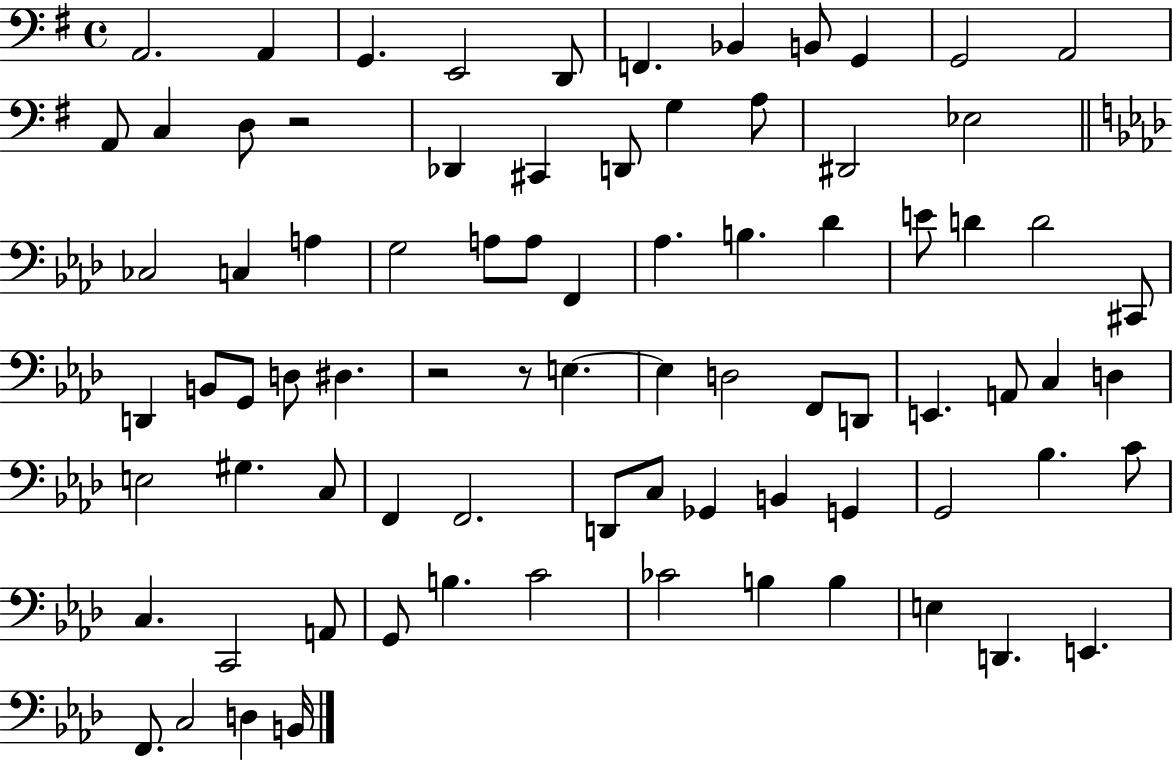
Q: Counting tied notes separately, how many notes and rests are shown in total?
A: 81